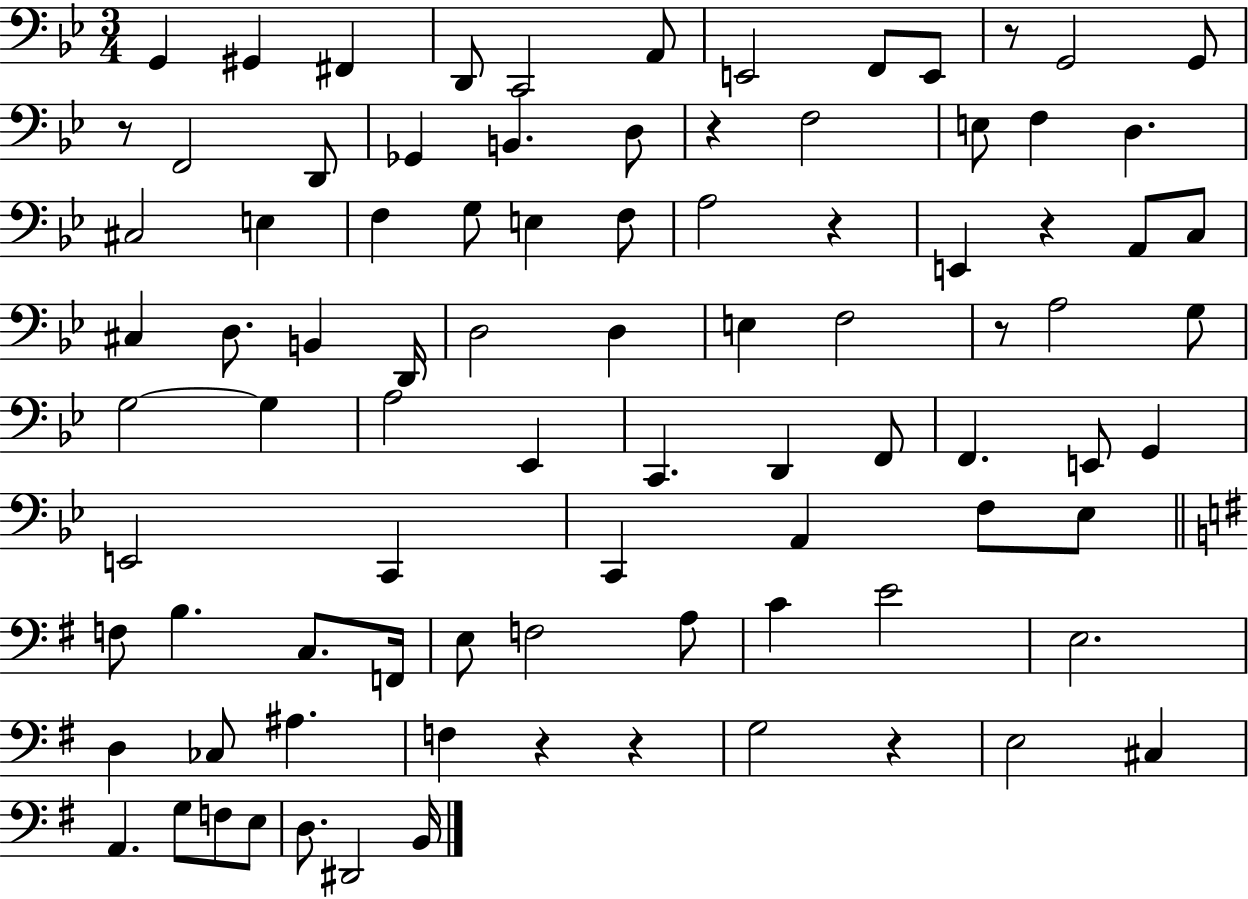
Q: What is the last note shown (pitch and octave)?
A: B2